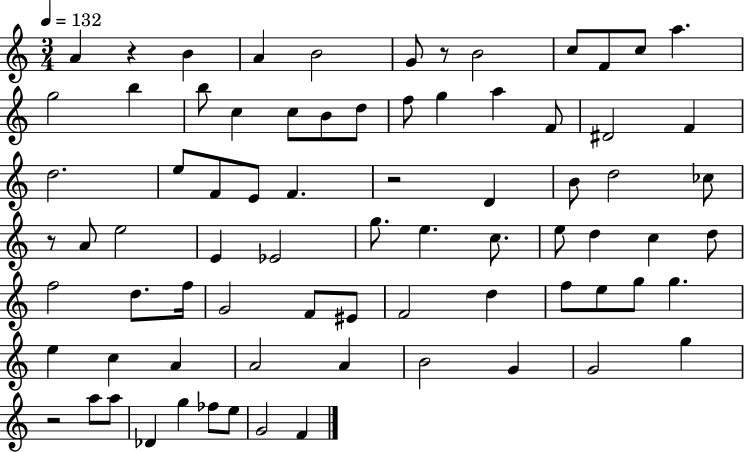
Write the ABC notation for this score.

X:1
T:
M:3/4
L:1/8
Q:1/4=132
K:C
A2 z2 B2 | A2 B4 | G z B4 | c F c a3 |
g4 b2 | b c2 c B d | f g2 a2 F | ^D4 F2 |
d6 | e F E F3 | z4 D2 | B d4 _c |
z A e4 | E2 _E4 | g3/2 e3 c3/2 | e d2 c2 d |
f4 d3/2 f/2 | G4 F ^E | F4 d2 | f e g g3 |
e2 c2 A2 | A4 A2 | B4 G2 | G4 g2 |
z4 a a | _D2 g2 _f e | G4 F2 |]